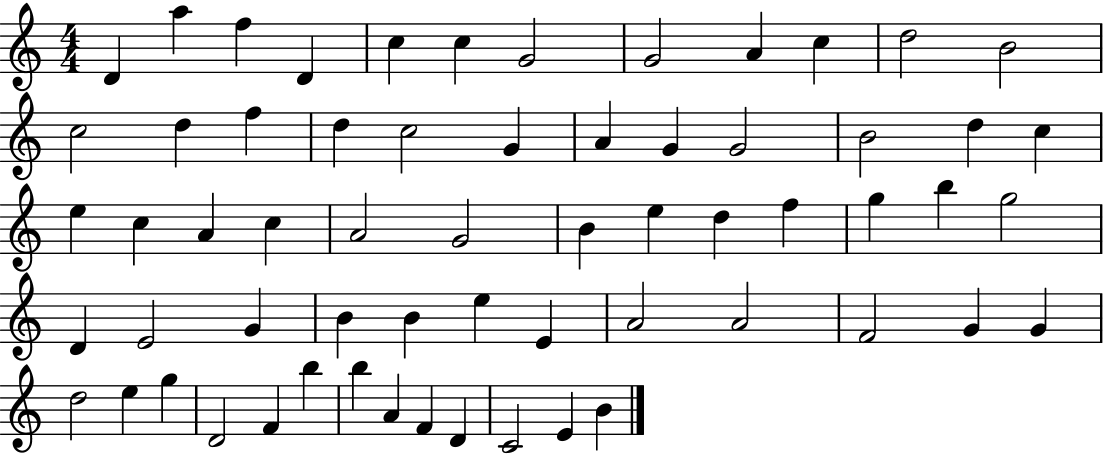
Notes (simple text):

D4/q A5/q F5/q D4/q C5/q C5/q G4/h G4/h A4/q C5/q D5/h B4/h C5/h D5/q F5/q D5/q C5/h G4/q A4/q G4/q G4/h B4/h D5/q C5/q E5/q C5/q A4/q C5/q A4/h G4/h B4/q E5/q D5/q F5/q G5/q B5/q G5/h D4/q E4/h G4/q B4/q B4/q E5/q E4/q A4/h A4/h F4/h G4/q G4/q D5/h E5/q G5/q D4/h F4/q B5/q B5/q A4/q F4/q D4/q C4/h E4/q B4/q